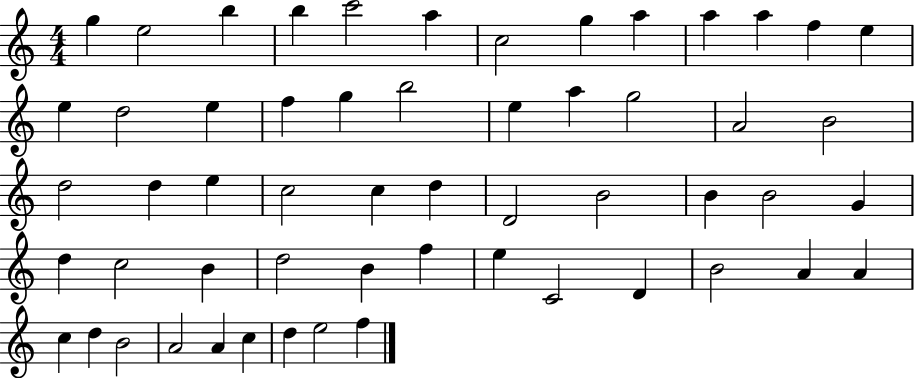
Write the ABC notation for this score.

X:1
T:
M:4/4
L:1/8
K:C
g2 e4 b2 | b2 c'4 a2 | c4 g2 a2 | a2 a2 f2 e2 |
e2 d4 e2 | f2 g2 b4 | e2 a2 g4 | A4 B4 |
d4 d2 e2 | c4 c2 d2 | D4 B4 | B2 B4 G2 |
d2 c4 B2 | d4 B2 f2 | e2 C4 D2 | B4 A2 A2 |
c2 d2 B4 | A4 A2 c2 | d2 e4 f2 |]